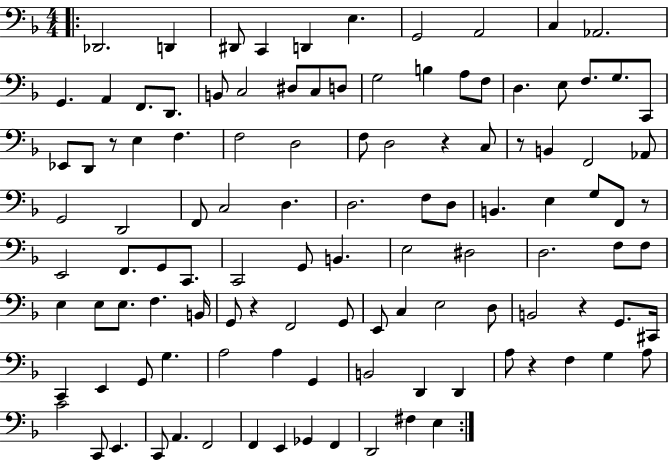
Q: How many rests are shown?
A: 7